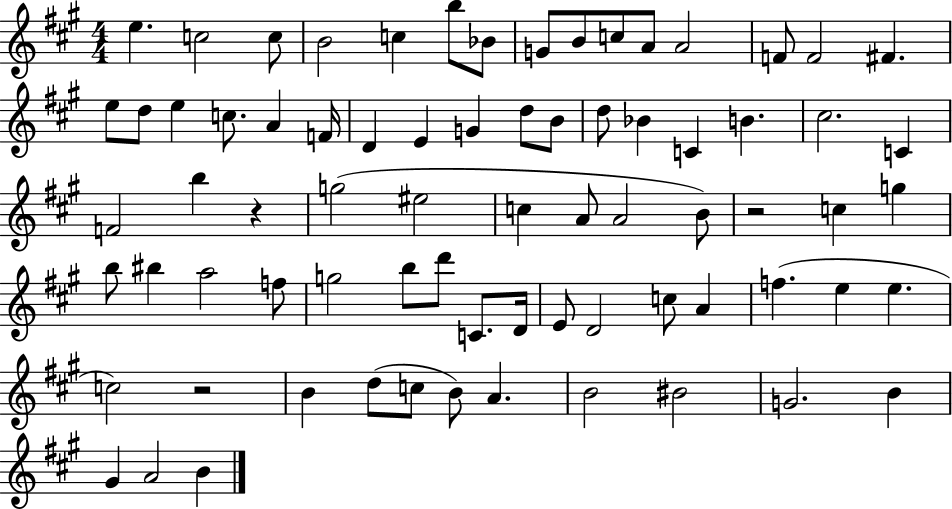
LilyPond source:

{
  \clef treble
  \numericTimeSignature
  \time 4/4
  \key a \major
  e''4. c''2 c''8 | b'2 c''4 b''8 bes'8 | g'8 b'8 c''8 a'8 a'2 | f'8 f'2 fis'4. | \break e''8 d''8 e''4 c''8. a'4 f'16 | d'4 e'4 g'4 d''8 b'8 | d''8 bes'4 c'4 b'4. | cis''2. c'4 | \break f'2 b''4 r4 | g''2( eis''2 | c''4 a'8 a'2 b'8) | r2 c''4 g''4 | \break b''8 bis''4 a''2 f''8 | g''2 b''8 d'''8 c'8. d'16 | e'8 d'2 c''8 a'4 | f''4.( e''4 e''4. | \break c''2) r2 | b'4 d''8( c''8 b'8) a'4. | b'2 bis'2 | g'2. b'4 | \break gis'4 a'2 b'4 | \bar "|."
}